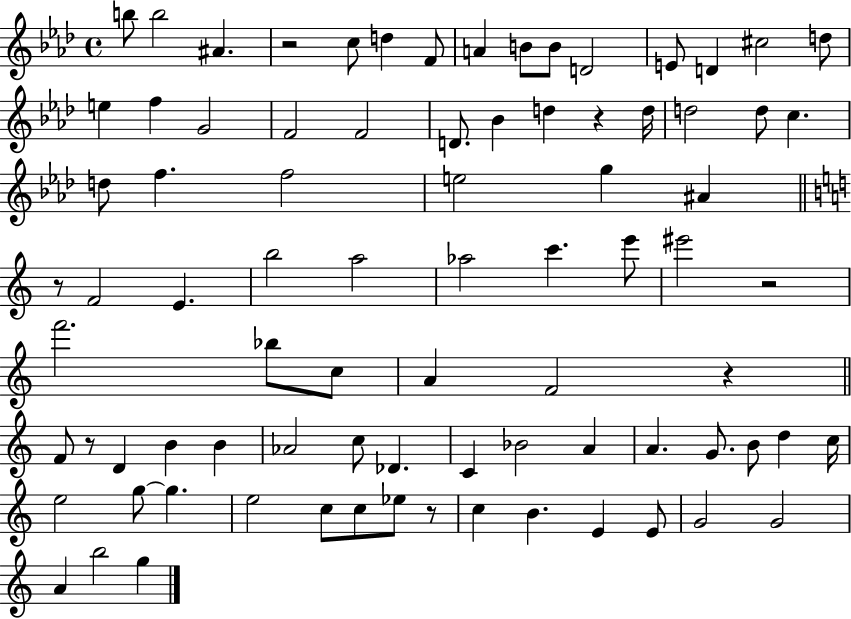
B5/e B5/h A#4/q. R/h C5/e D5/q F4/e A4/q B4/e B4/e D4/h E4/e D4/q C#5/h D5/e E5/q F5/q G4/h F4/h F4/h D4/e. Bb4/q D5/q R/q D5/s D5/h D5/e C5/q. D5/e F5/q. F5/h E5/h G5/q A#4/q R/e F4/h E4/q. B5/h A5/h Ab5/h C6/q. E6/e E#6/h R/h F6/h. Bb5/e C5/e A4/q F4/h R/q F4/e R/e D4/q B4/q B4/q Ab4/h C5/e Db4/q. C4/q Bb4/h A4/q A4/q. G4/e. B4/e D5/q C5/s E5/h G5/e G5/q. E5/h C5/e C5/e Eb5/e R/e C5/q B4/q. E4/q E4/e G4/h G4/h A4/q B5/h G5/q